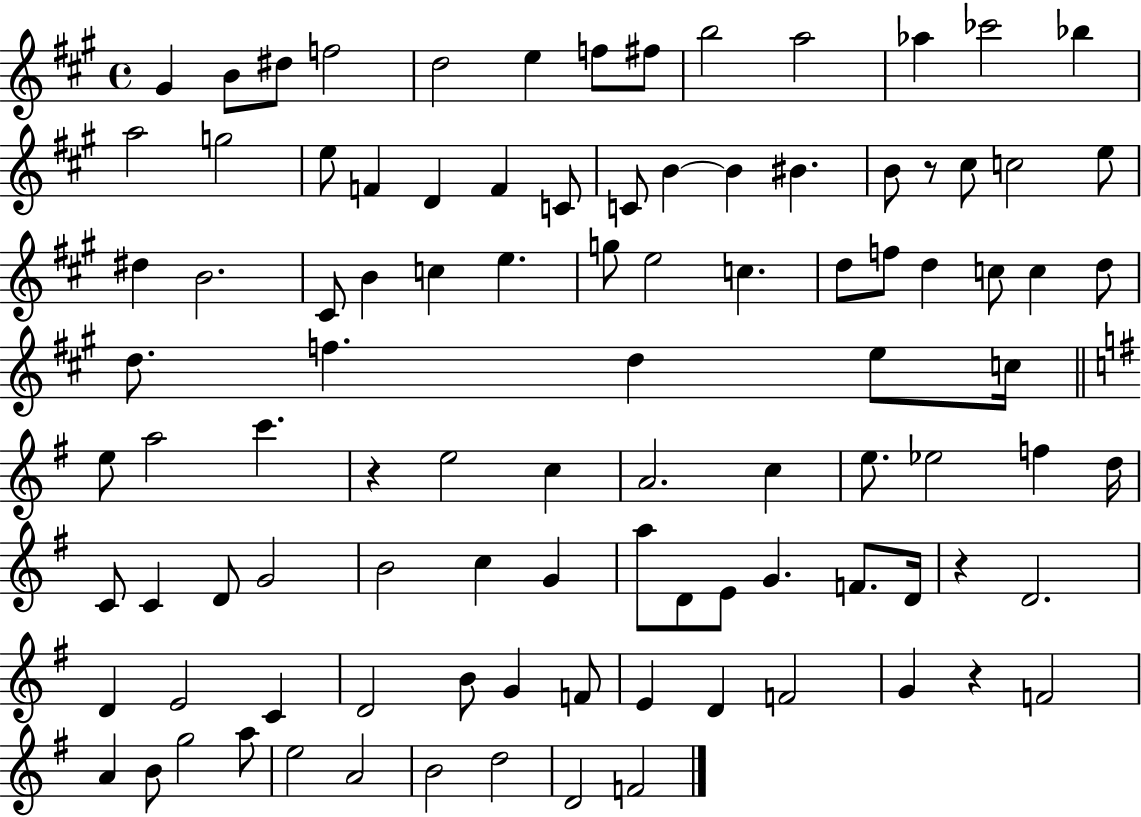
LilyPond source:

{
  \clef treble
  \time 4/4
  \defaultTimeSignature
  \key a \major
  gis'4 b'8 dis''8 f''2 | d''2 e''4 f''8 fis''8 | b''2 a''2 | aes''4 ces'''2 bes''4 | \break a''2 g''2 | e''8 f'4 d'4 f'4 c'8 | c'8 b'4~ b'4 bis'4. | b'8 r8 cis''8 c''2 e''8 | \break dis''4 b'2. | cis'8 b'4 c''4 e''4. | g''8 e''2 c''4. | d''8 f''8 d''4 c''8 c''4 d''8 | \break d''8. f''4. d''4 e''8 c''16 | \bar "||" \break \key g \major e''8 a''2 c'''4. | r4 e''2 c''4 | a'2. c''4 | e''8. ees''2 f''4 d''16 | \break c'8 c'4 d'8 g'2 | b'2 c''4 g'4 | a''8 d'8 e'8 g'4. f'8. d'16 | r4 d'2. | \break d'4 e'2 c'4 | d'2 b'8 g'4 f'8 | e'4 d'4 f'2 | g'4 r4 f'2 | \break a'4 b'8 g''2 a''8 | e''2 a'2 | b'2 d''2 | d'2 f'2 | \break \bar "|."
}